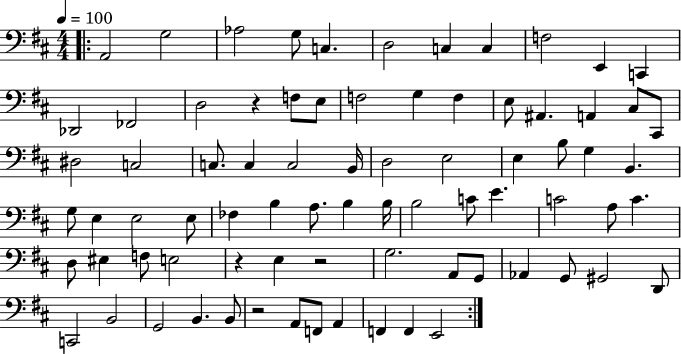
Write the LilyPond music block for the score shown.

{
  \clef bass
  \numericTimeSignature
  \time 4/4
  \key d \major
  \tempo 4 = 100
  \repeat volta 2 { \bar ".|:" a,2 g2 | aes2 g8 c4. | d2 c4 c4 | f2 e,4 c,4 | \break des,2 fes,2 | d2 r4 f8 e8 | f2 g4 f4 | e8 ais,4. a,4 cis8 cis,8 | \break dis2 c2 | c8. c4 c2 b,16 | d2 e2 | e4 b8 g4 b,4. | \break g8 e4 e2 e8 | fes4 b4 a8. b4 b16 | b2 c'8 e'4. | c'2 a8 c'4. | \break d8 eis4 f8 e2 | r4 e4 r2 | g2. a,8 g,8 | aes,4 g,8 gis,2 d,8 | \break c,2 b,2 | g,2 b,4. b,8 | r2 a,8 f,8 a,4 | f,4 f,4 e,2 | \break }
}